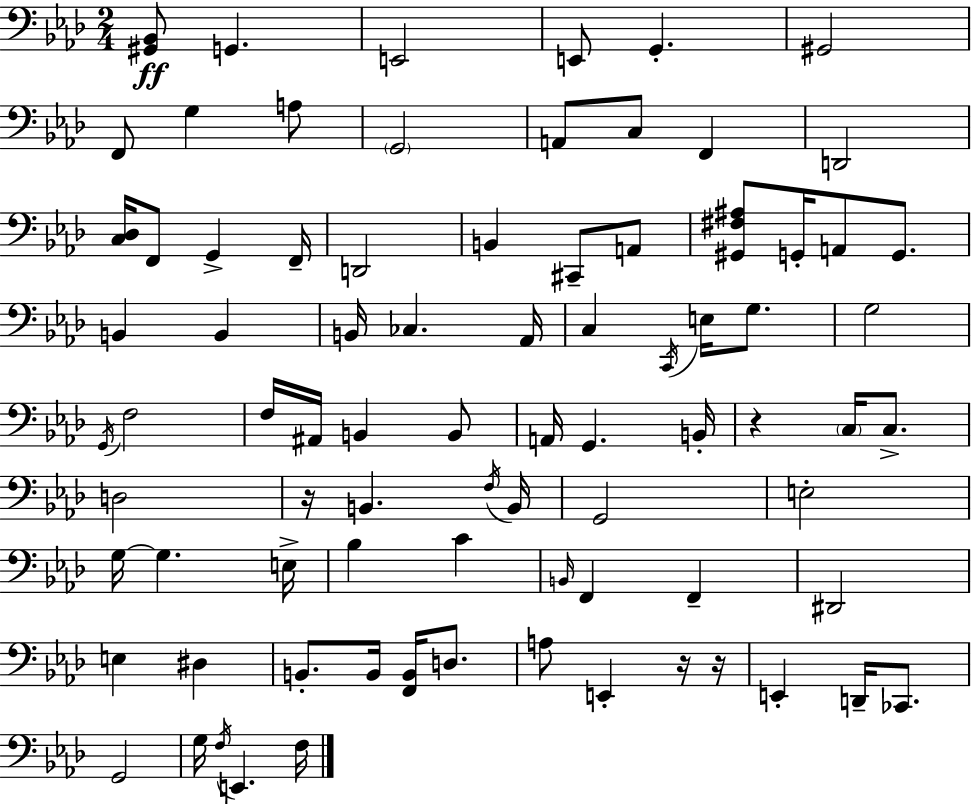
{
  \clef bass
  \numericTimeSignature
  \time 2/4
  \key f \minor
  <gis, bes,>8\ff g,4. | e,2 | e,8 g,4.-. | gis,2 | \break f,8 g4 a8 | \parenthesize g,2 | a,8 c8 f,4 | d,2 | \break <c des>16 f,8 g,4-> f,16-- | d,2 | b,4 cis,8-- a,8 | <gis, fis ais>8 g,16-. a,8 g,8. | \break b,4 b,4 | b,16 ces4. aes,16 | c4 \acciaccatura { c,16 } e16 g8. | g2 | \break \acciaccatura { g,16 } f2 | f16 ais,16 b,4 b,8 | a,16 g,4. b,16-. | r4 \parenthesize c16 c8.-> | \break d2 | r16 b,4. \acciaccatura { f16 } b,16 | g,2 | e2-. | \break g16~ g4. e16-> | bes4 c'4 | \grace { b,16 } f,4 f,4-- | dis,2 | \break e4 dis4 | b,8.-. b,16 <f, b,>16 d8. | a8 e,4-. r16 r16 | e,4-. d,16-- ces,8. | \break g,2 | g16 \acciaccatura { f16 } e,4. f16 | \bar "|."
}